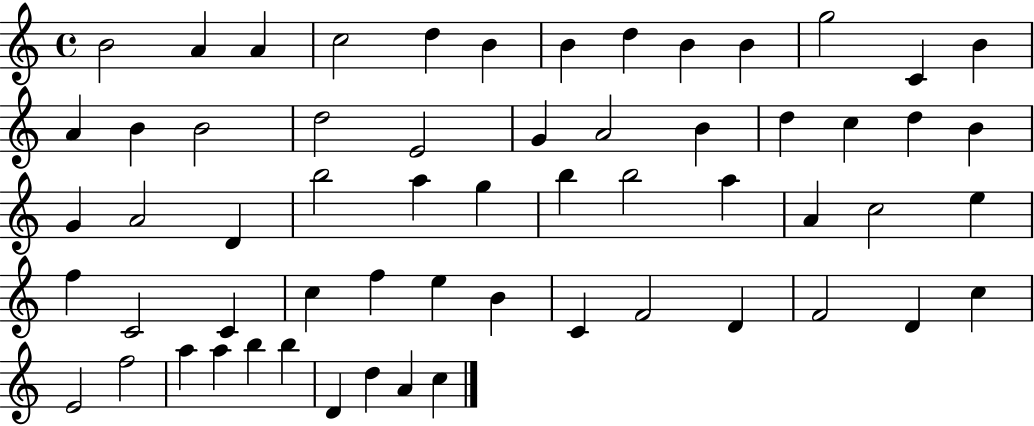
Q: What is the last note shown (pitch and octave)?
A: C5